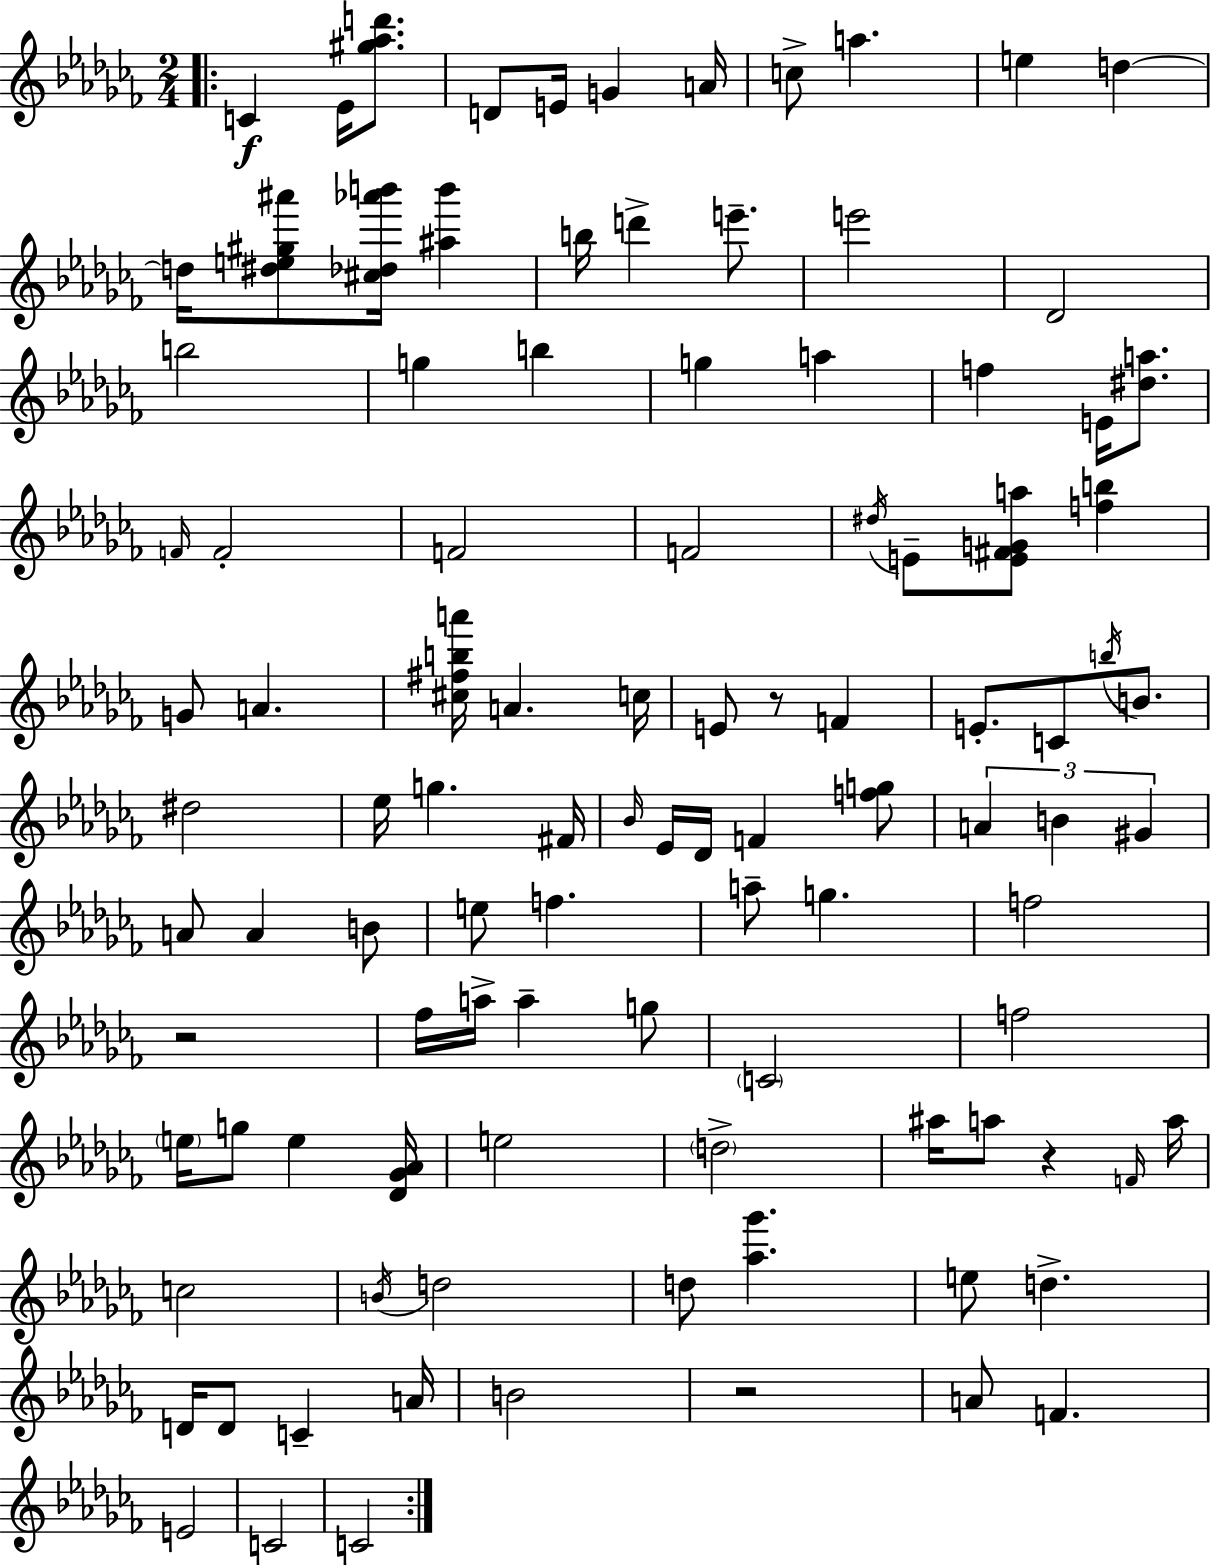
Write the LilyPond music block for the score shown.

{
  \clef treble
  \numericTimeSignature
  \time 2/4
  \key aes \minor
  \repeat volta 2 { \bar ".|:" c'4\f ees'16 <gis'' aes'' d'''>8. | d'8 e'16 g'4 a'16 | c''8-> a''4. | e''4 d''4~ | \break d''16 <dis'' e'' gis'' ais'''>8 <cis'' des'' aes''' b'''>16 <ais'' b'''>4 | b''16 d'''4-> e'''8.-- | e'''2 | des'2 | \break b''2 | g''4 b''4 | g''4 a''4 | f''4 e'16 <dis'' a''>8. | \break \grace { f'16 } f'2-. | f'2 | f'2 | \acciaccatura { dis''16 } e'8-- <e' fis' g' a''>8 <f'' b''>4 | \break g'8 a'4. | <cis'' fis'' b'' a'''>16 a'4. c''16 | e'8 r8 f'4 | e'8.-. c'8 \acciaccatura { b''16 } b'8. | \break dis''2 | ees''16 g''4. fis'16 | \grace { bes'16 } ees'16 des'16 f'4 <f'' g''>8 | \tuplet 3/2 { a'4 b'4 gis'4 } | \break a'8 a'4 b'8 | e''8 f''4. | a''8-- g''4. | f''2 | \break r2 | fes''16 a''16-> a''4-- g''8 | \parenthesize c'2 | f''2 | \break \parenthesize e''16 g''8 e''4 <des' ges' aes'>16 | e''2 | \parenthesize d''2-> | ais''16 a''8 r4 \grace { f'16 } a''16 | \break c''2 | \acciaccatura { b'16 } d''2 | d''8 <aes'' ges'''>4. | e''8 d''4.-> | \break d'16 d'8 c'4-- a'16 | b'2 | r2 | a'8 f'4. | \break e'2 | c'2 | c'2 | }
}